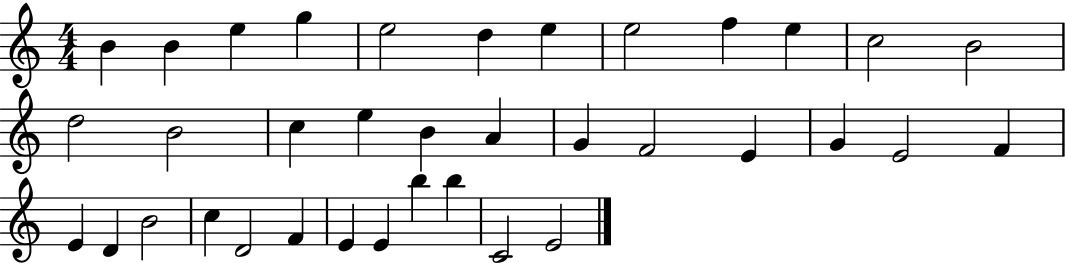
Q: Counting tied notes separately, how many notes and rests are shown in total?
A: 36